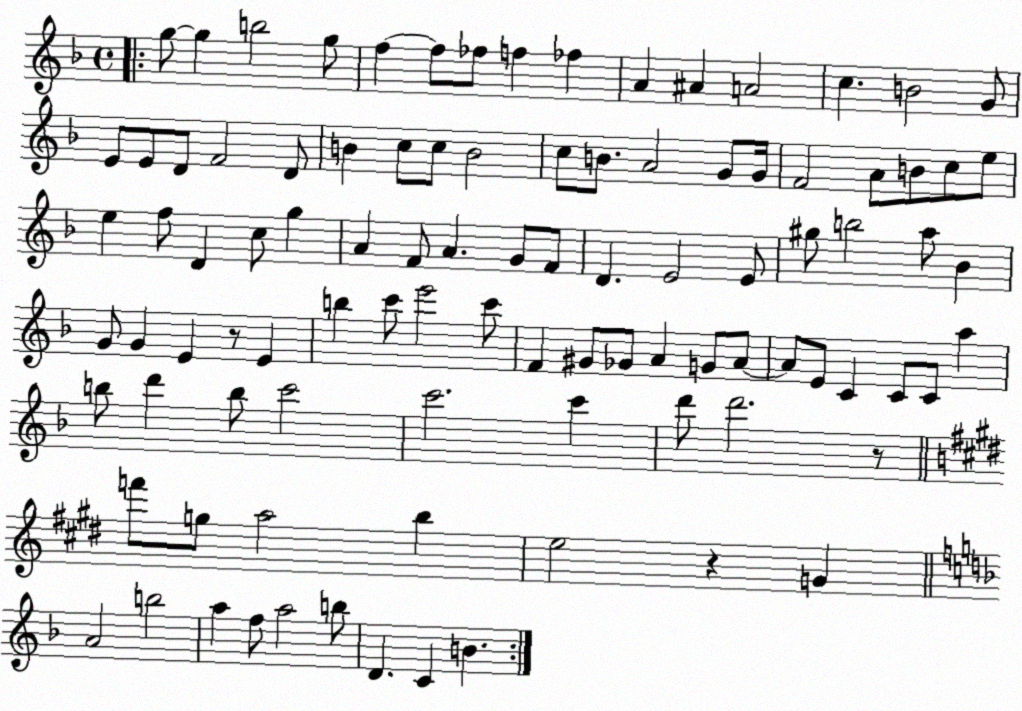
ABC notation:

X:1
T:
M:C
L:1/8
K:F
|: g- g2 =b4 g | f2- f _f =f2 _f2 | A2 ^A2 =A4 | c3 =B4 G |
E E D F4 D | =B2 c c =B4 | c =B3/2 A4 G G/2 | F4 A =B c e |
e2 f D2 c g2 | A2 F A3 G F | D3 E4 E | ^g =b4 a _B2 |
G G2 E2 z E2 | =b2 c' e'4 c' | F2 ^G _G A2 =G A- | A E C2 C C a2 |
=b d'2 =b c'4 | c'6 c'2 | d' d'6 z ||
K:E
=f' =g a4 b2 | e4 z2 =G2 ||
K:F
A4 =b4 | a2 f a4 =b | D3 C2 =B3 :|